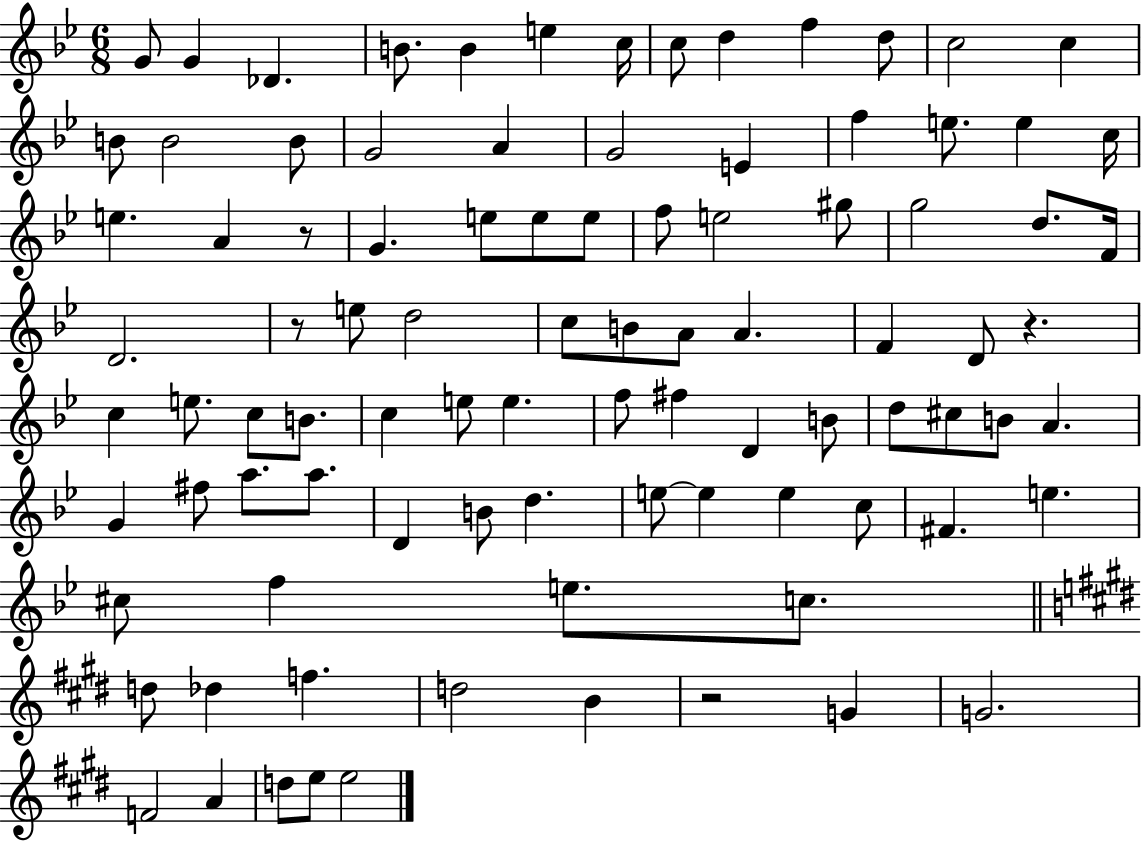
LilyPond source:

{
  \clef treble
  \numericTimeSignature
  \time 6/8
  \key bes \major
  g'8 g'4 des'4. | b'8. b'4 e''4 c''16 | c''8 d''4 f''4 d''8 | c''2 c''4 | \break b'8 b'2 b'8 | g'2 a'4 | g'2 e'4 | f''4 e''8. e''4 c''16 | \break e''4. a'4 r8 | g'4. e''8 e''8 e''8 | f''8 e''2 gis''8 | g''2 d''8. f'16 | \break d'2. | r8 e''8 d''2 | c''8 b'8 a'8 a'4. | f'4 d'8 r4. | \break c''4 e''8. c''8 b'8. | c''4 e''8 e''4. | f''8 fis''4 d'4 b'8 | d''8 cis''8 b'8 a'4. | \break g'4 fis''8 a''8. a''8. | d'4 b'8 d''4. | e''8~ e''4 e''4 c''8 | fis'4. e''4. | \break cis''8 f''4 e''8. c''8. | \bar "||" \break \key e \major d''8 des''4 f''4. | d''2 b'4 | r2 g'4 | g'2. | \break f'2 a'4 | d''8 e''8 e''2 | \bar "|."
}